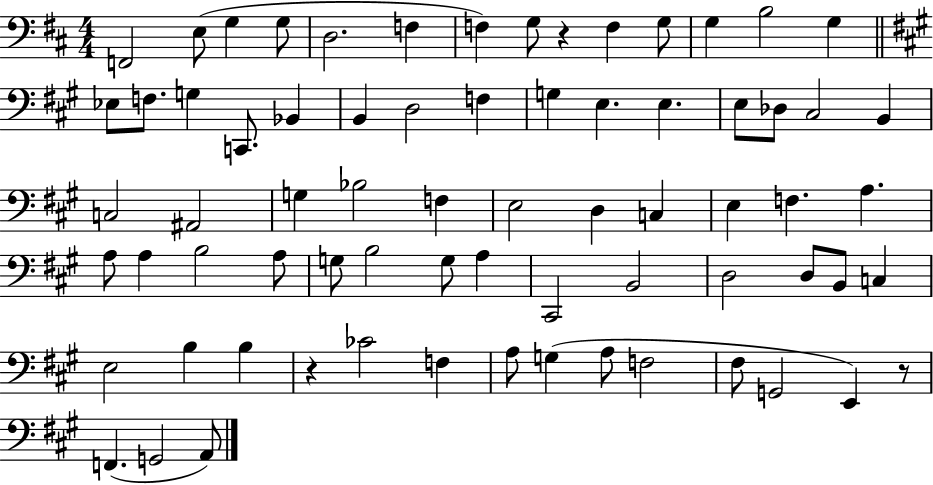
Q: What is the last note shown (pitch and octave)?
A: A2